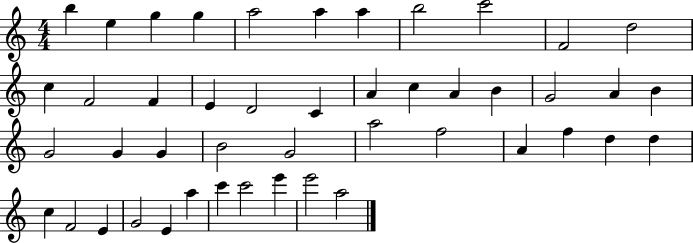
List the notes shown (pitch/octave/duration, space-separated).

B5/q E5/q G5/q G5/q A5/h A5/q A5/q B5/h C6/h F4/h D5/h C5/q F4/h F4/q E4/q D4/h C4/q A4/q C5/q A4/q B4/q G4/h A4/q B4/q G4/h G4/q G4/q B4/h G4/h A5/h F5/h A4/q F5/q D5/q D5/q C5/q F4/h E4/q G4/h E4/q A5/q C6/q C6/h E6/q E6/h A5/h